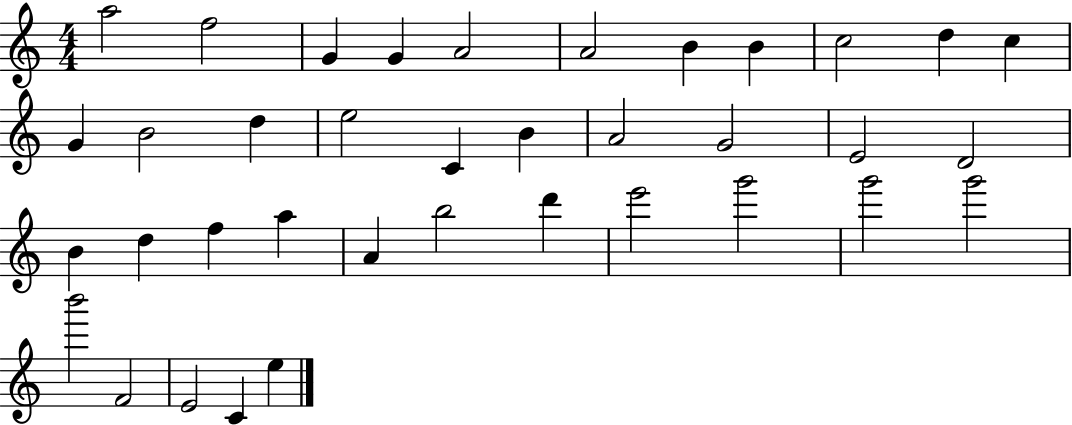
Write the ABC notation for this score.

X:1
T:
M:4/4
L:1/8
K:C
a4 f4 | G2 G2 A4 | A4 B2 B2 | c4 d2 c2 |
G2 B4 d2 | e4 C2 B2 | A4 G4 | E4 D4 |
B2 d2 f2 a2 | A2 b4 d'2 | e'4 g'4 | g'4 g'4 |
b'4 F4 | E4 C2 e2 |]